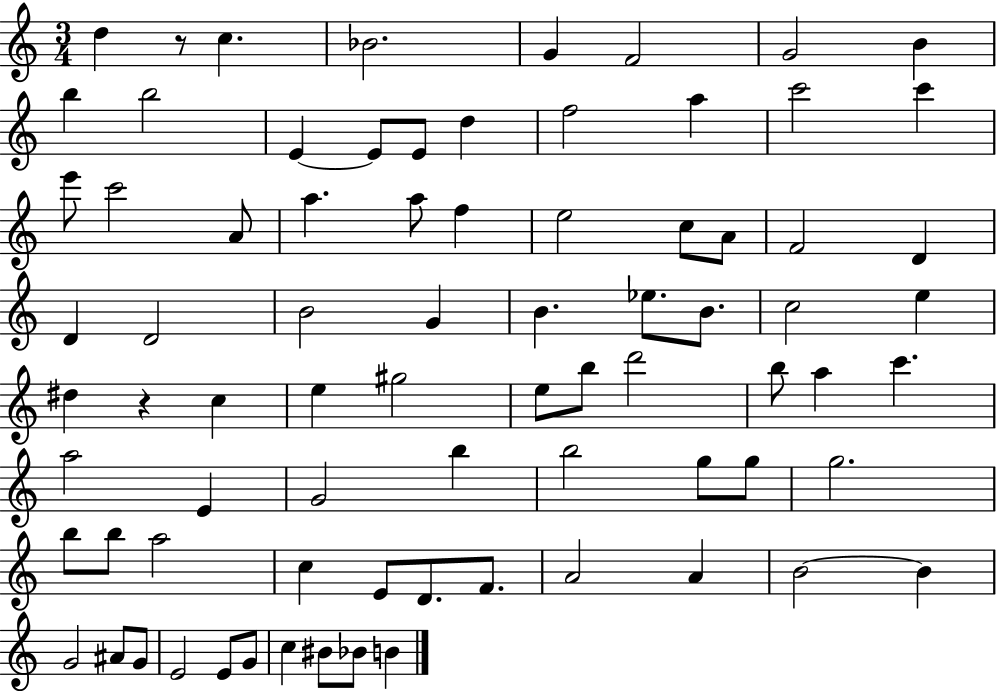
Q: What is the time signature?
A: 3/4